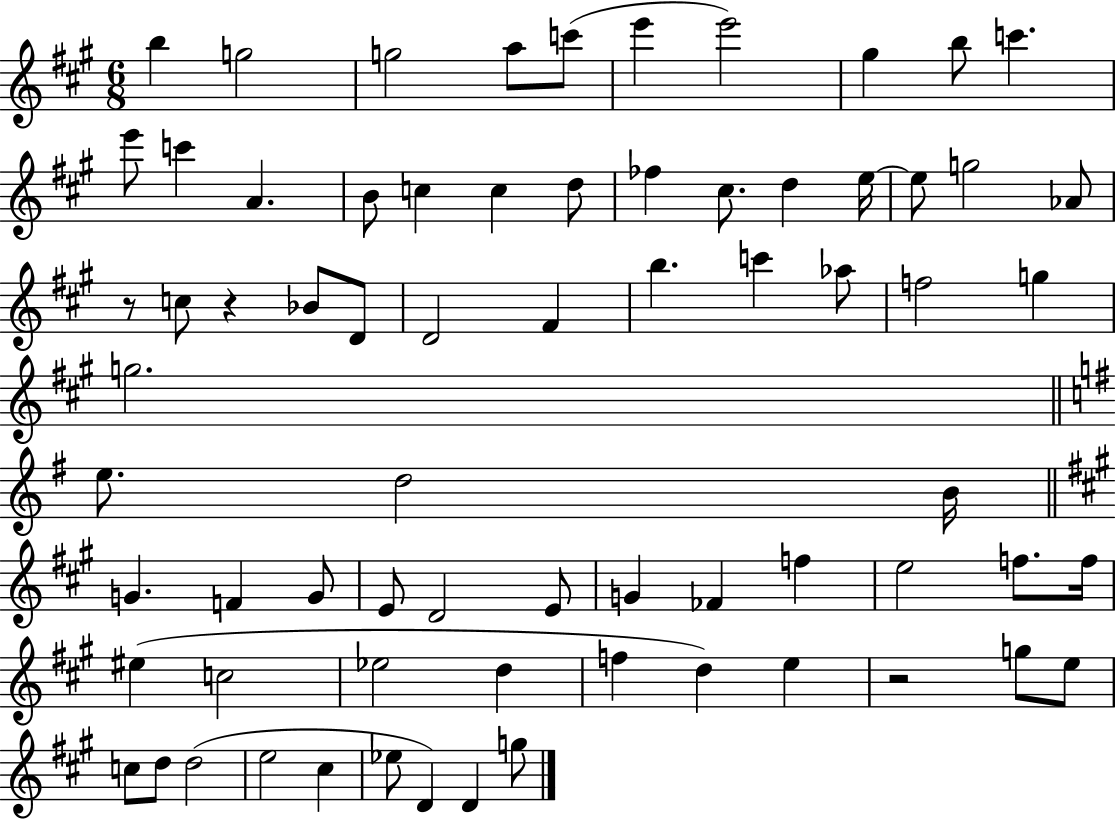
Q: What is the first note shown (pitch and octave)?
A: B5